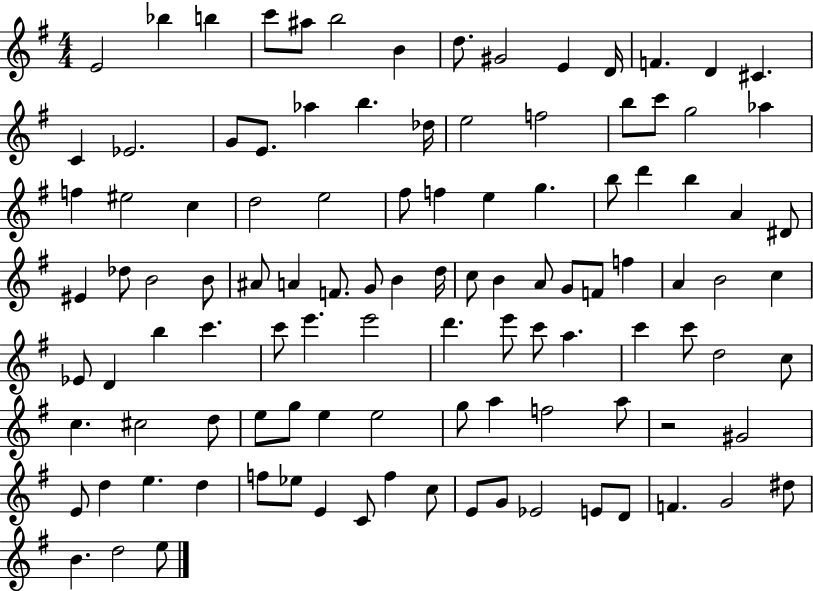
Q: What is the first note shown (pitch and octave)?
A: E4